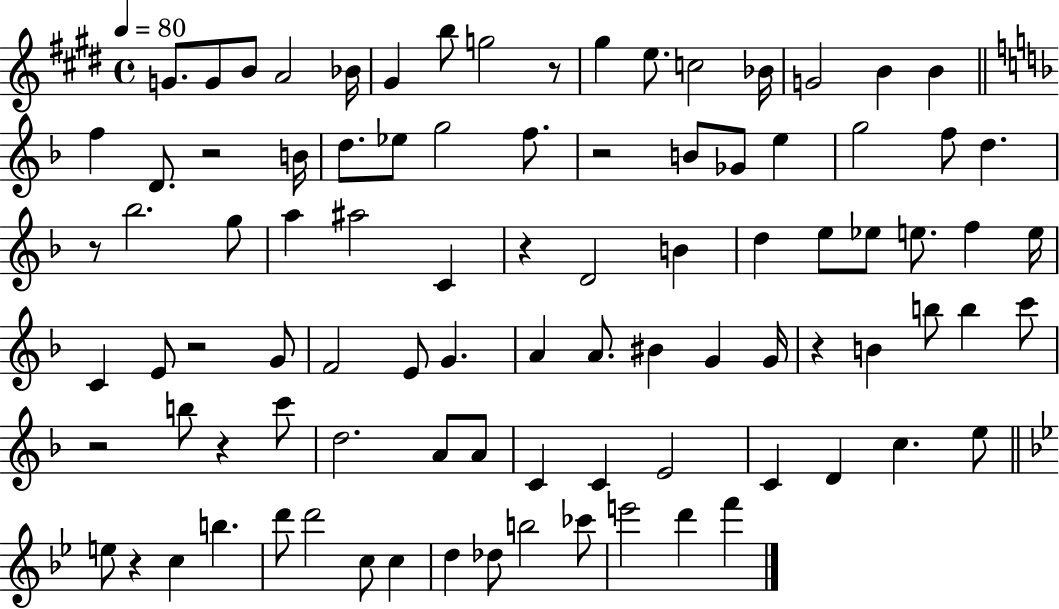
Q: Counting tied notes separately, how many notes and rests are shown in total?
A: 92